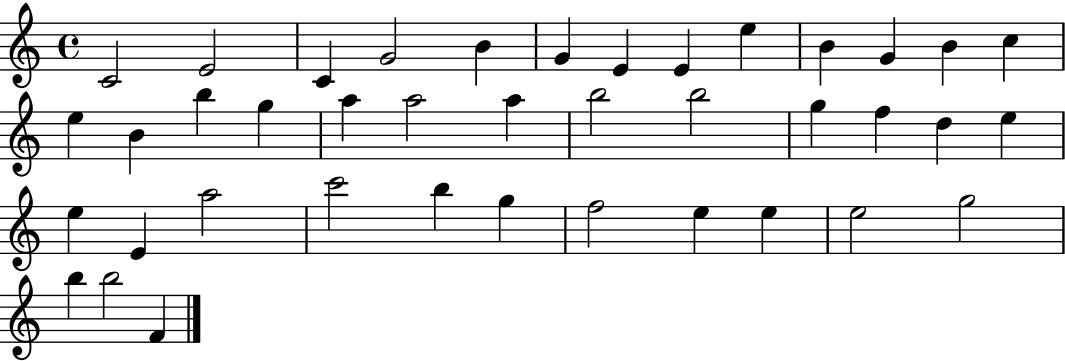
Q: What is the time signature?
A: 4/4